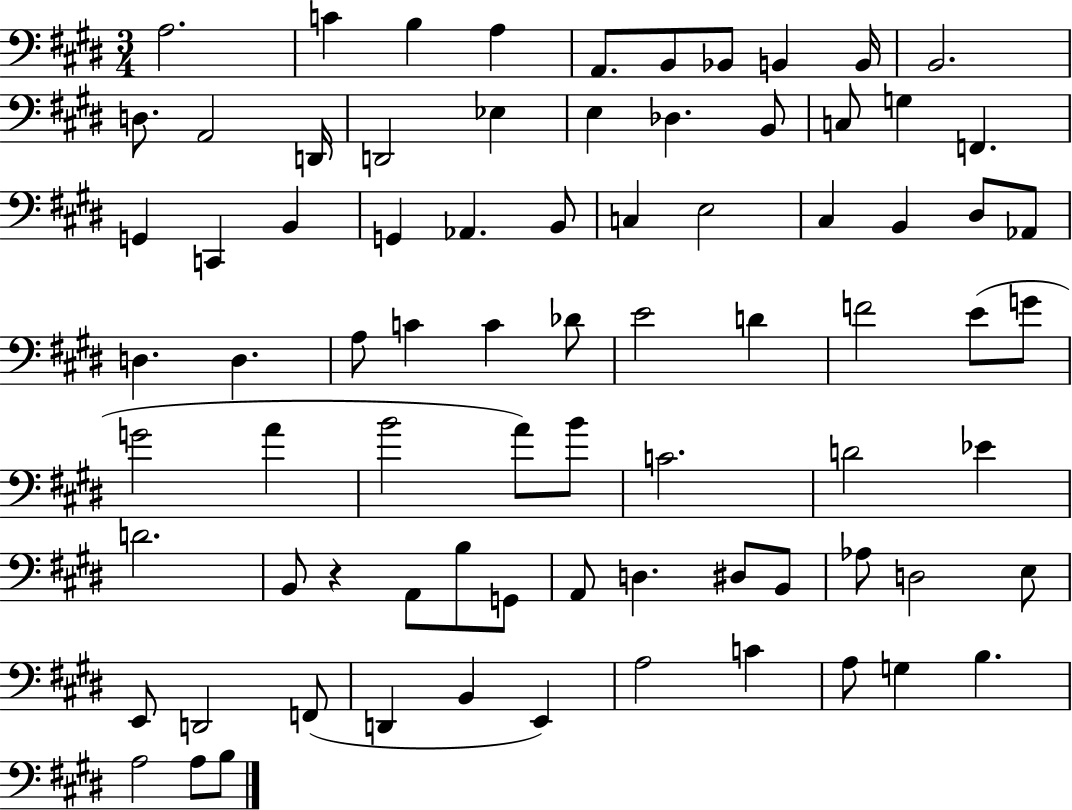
A3/h. C4/q B3/q A3/q A2/e. B2/e Bb2/e B2/q B2/s B2/h. D3/e. A2/h D2/s D2/h Eb3/q E3/q Db3/q. B2/e C3/e G3/q F2/q. G2/q C2/q B2/q G2/q Ab2/q. B2/e C3/q E3/h C#3/q B2/q D#3/e Ab2/e D3/q. D3/q. A3/e C4/q C4/q Db4/e E4/h D4/q F4/h E4/e G4/e G4/h A4/q B4/h A4/e B4/e C4/h. D4/h Eb4/q D4/h. B2/e R/q A2/e B3/e G2/e A2/e D3/q. D#3/e B2/e Ab3/e D3/h E3/e E2/e D2/h F2/e D2/q B2/q E2/q A3/h C4/q A3/e G3/q B3/q. A3/h A3/e B3/e